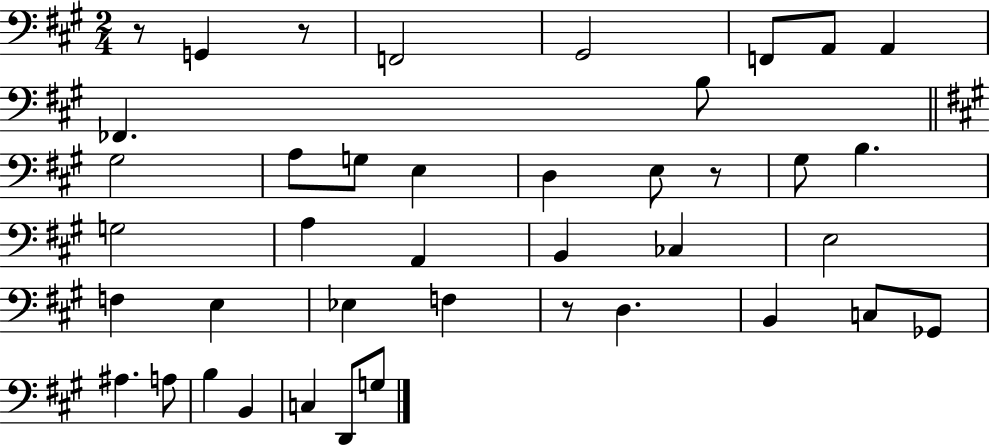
X:1
T:
M:2/4
L:1/8
K:A clef=bass
z =G,,2 z | =F,,4 | G,,4 | =F,, A,, A,,2 |
_F,,3 B, ||
K:A clef=bass
G,4 | A, =G, E,2 | D,2 E, z | G, B,3 |
=G,4 | A,2 A,,2 | B,,2 _C,2 | E,4 |
=F,2 E,2 | _E,2 =F,2 | z D,3 | B,,2 =C, _G,, |
^A,3 =A, | B,2 B,,2 | =C,2 D,, =G, |]